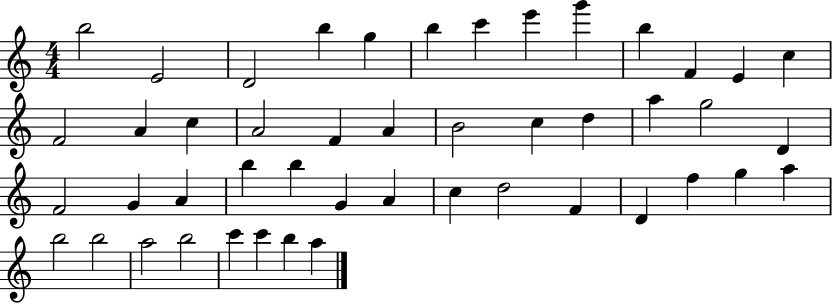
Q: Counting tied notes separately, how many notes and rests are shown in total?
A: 47